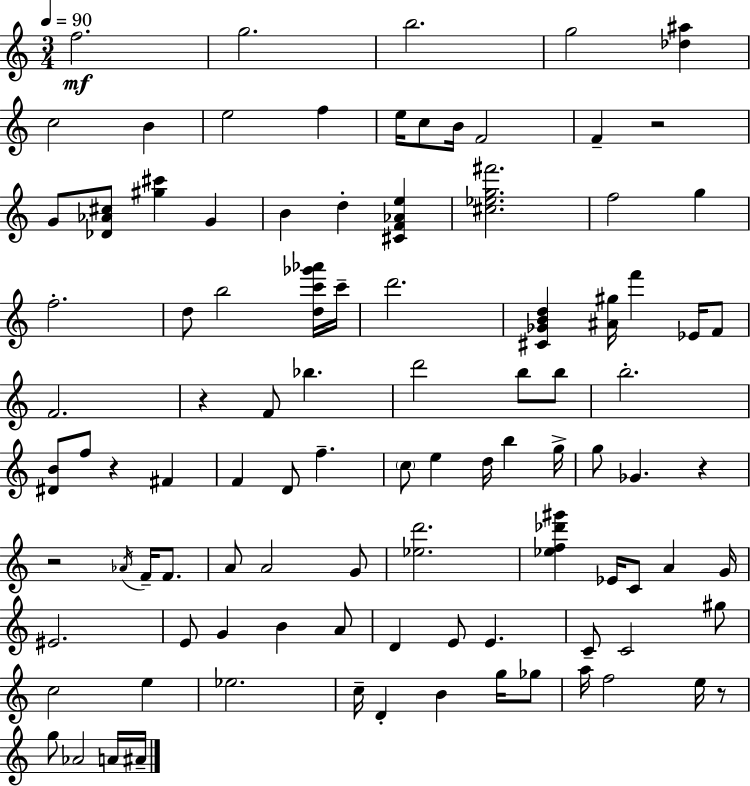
X:1
T:
M:3/4
L:1/8
Q:1/4=90
K:C
!mf!f6 | g6 | b6 | g4 [_d^a]2 |
c4 B2 | e4 f2 | e/2 c B/2 F4 | !tenuto!F2 z4 |
G [_D_A^c] [^g^c']2 =G2 | B2 .d2 [^CF_Ae]2 | [^c_eg^f']6 | f4 g2 |
.f6 | d b4 [dc'_g'_a']/2 !tenuto!c'/2 | d'6 | [^C_GBd]2 [^A^g]/2 f'2 _E/2 F |
F6 | z2 F _b3 | d'4 b b | .b6 |
[^DB] f z2 ^F2 | F2 D !tenuto!f3 | c e2 d/2 b2 !accent!g/2 | g _G3 z2 |
z4 {/_A/2} !tenuto!F/2 F3/2 | A A4 G | [_ed']6 | [_ef_d'^g']2 _E/2 C A2 =G/2 |
^E6 | E G2 B2 A | D2 E E3 | !tenuto!C C4 ^g |
c4 e2 | _e6 | !tenuto!c/2 .D2 B2 g/2 _g | a/2 f4 e/2 z |
g _A4 =A/2 !tenuto!^A/2 |]